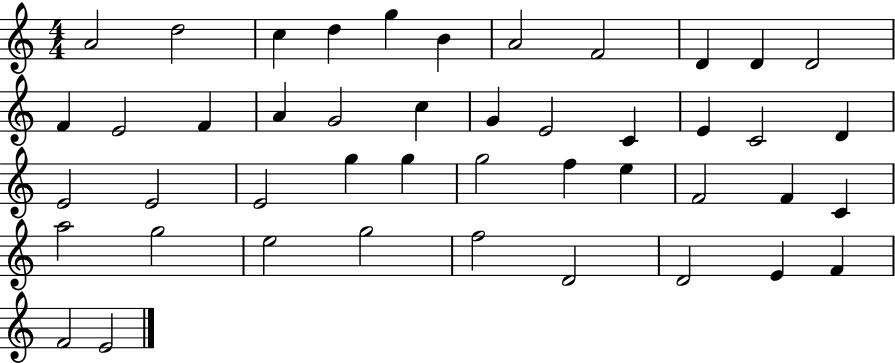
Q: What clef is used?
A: treble